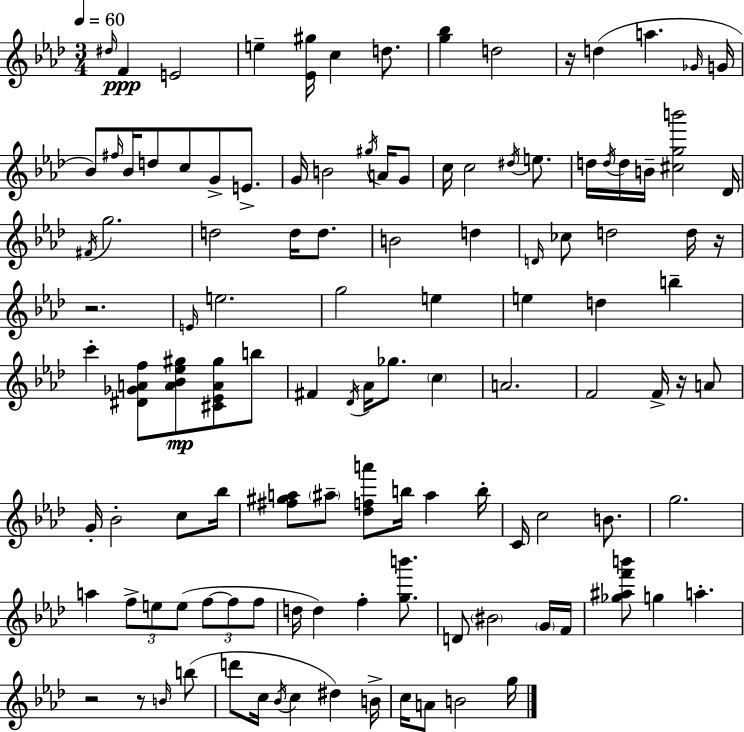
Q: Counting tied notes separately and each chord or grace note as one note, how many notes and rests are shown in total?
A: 117